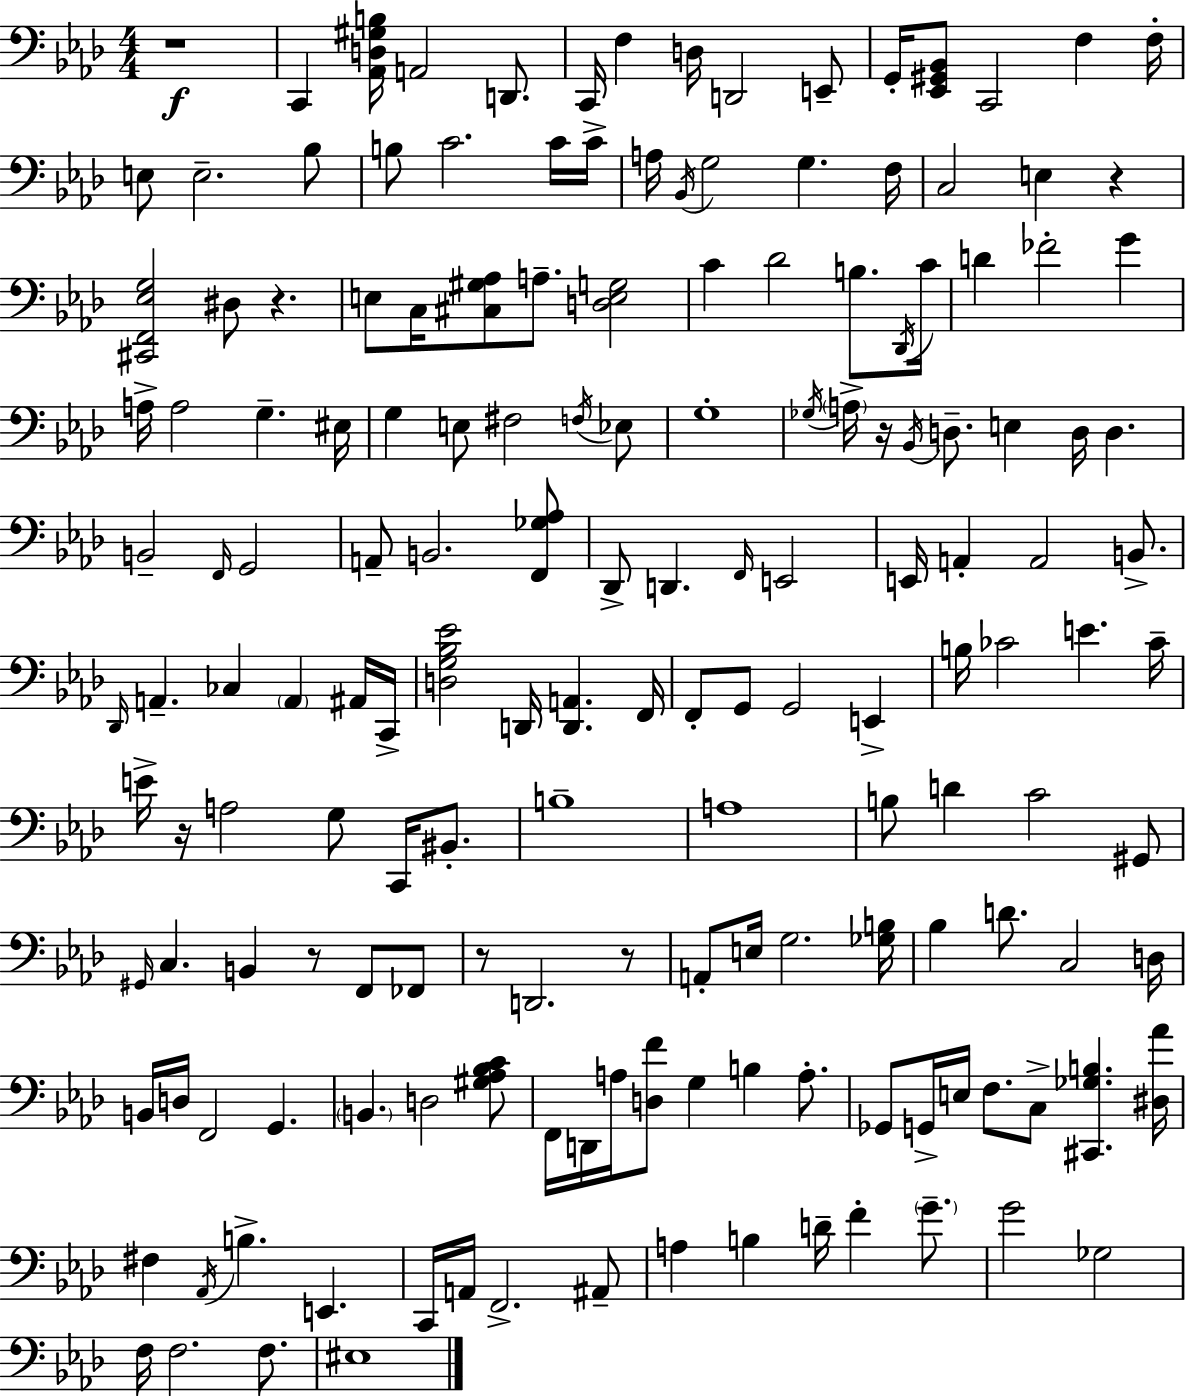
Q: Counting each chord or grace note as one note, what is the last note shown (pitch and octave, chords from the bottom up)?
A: E#3